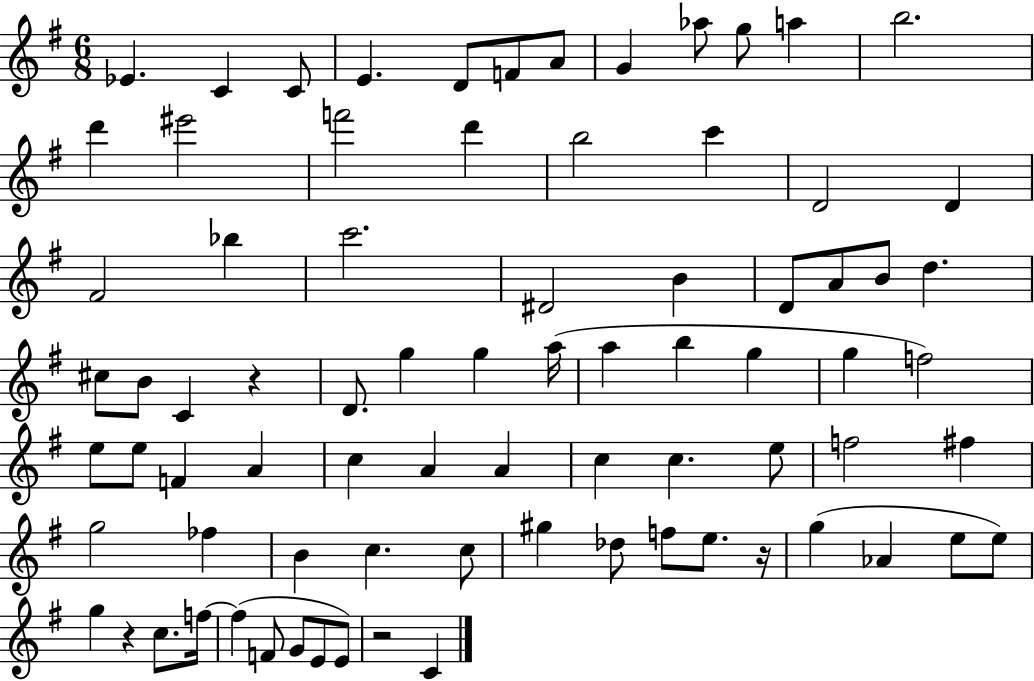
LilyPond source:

{
  \clef treble
  \numericTimeSignature
  \time 6/8
  \key g \major
  ees'4. c'4 c'8 | e'4. d'8 f'8 a'8 | g'4 aes''8 g''8 a''4 | b''2. | \break d'''4 eis'''2 | f'''2 d'''4 | b''2 c'''4 | d'2 d'4 | \break fis'2 bes''4 | c'''2. | dis'2 b'4 | d'8 a'8 b'8 d''4. | \break cis''8 b'8 c'4 r4 | d'8. g''4 g''4 a''16( | a''4 b''4 g''4 | g''4 f''2) | \break e''8 e''8 f'4 a'4 | c''4 a'4 a'4 | c''4 c''4. e''8 | f''2 fis''4 | \break g''2 fes''4 | b'4 c''4. c''8 | gis''4 des''8 f''8 e''8. r16 | g''4( aes'4 e''8 e''8) | \break g''4 r4 c''8. f''16~ | f''4( f'8 g'8 e'8 e'8) | r2 c'4 | \bar "|."
}